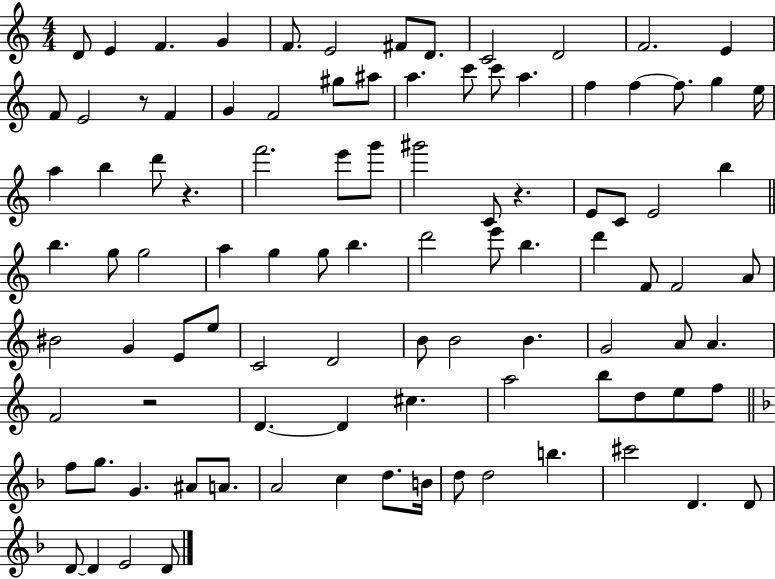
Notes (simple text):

D4/e E4/q F4/q. G4/q F4/e. E4/h F#4/e D4/e. C4/h D4/h F4/h. E4/q F4/e E4/h R/e F4/q G4/q F4/h G#5/e A#5/e A5/q. C6/e C6/e A5/q. F5/q F5/q F5/e. G5/q E5/s A5/q B5/q D6/e R/q. F6/h. E6/e G6/e G#6/h C4/e R/q. E4/e C4/e E4/h B5/q B5/q. G5/e G5/h A5/q G5/q G5/e B5/q. D6/h E6/e B5/q. D6/q F4/e F4/h A4/e B#4/h G4/q E4/e E5/e C4/h D4/h B4/e B4/h B4/q. G4/h A4/e A4/q. F4/h R/h D4/q. D4/q C#5/q. A5/h B5/e D5/e E5/e F5/e F5/e G5/e. G4/q. A#4/e A4/e. A4/h C5/q D5/e. B4/s D5/e D5/h B5/q. C#6/h D4/q. D4/e D4/e D4/q E4/h D4/e